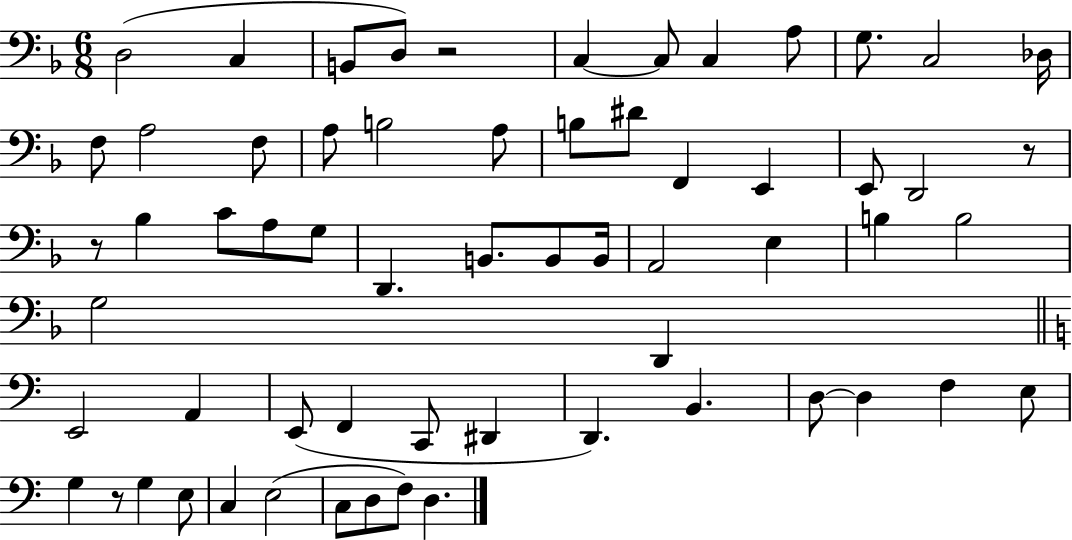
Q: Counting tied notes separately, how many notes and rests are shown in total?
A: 62